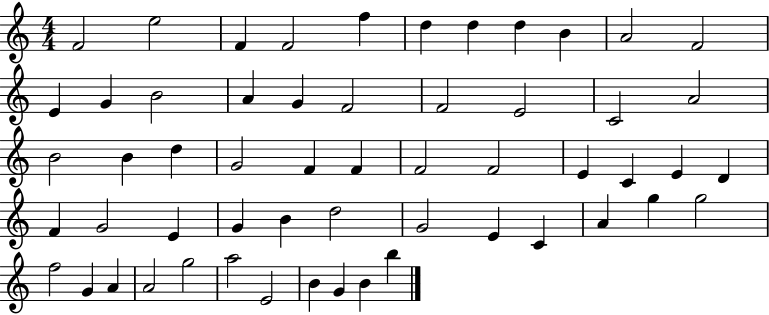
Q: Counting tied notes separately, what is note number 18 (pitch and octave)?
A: F4